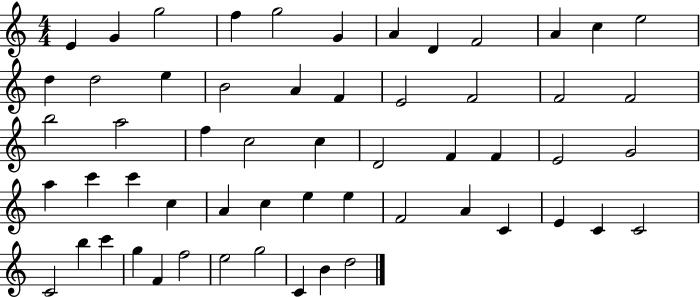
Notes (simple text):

E4/q G4/q G5/h F5/q G5/h G4/q A4/q D4/q F4/h A4/q C5/q E5/h D5/q D5/h E5/q B4/h A4/q F4/q E4/h F4/h F4/h F4/h B5/h A5/h F5/q C5/h C5/q D4/h F4/q F4/q E4/h G4/h A5/q C6/q C6/q C5/q A4/q C5/q E5/q E5/q F4/h A4/q C4/q E4/q C4/q C4/h C4/h B5/q C6/q G5/q F4/q F5/h E5/h G5/h C4/q B4/q D5/h